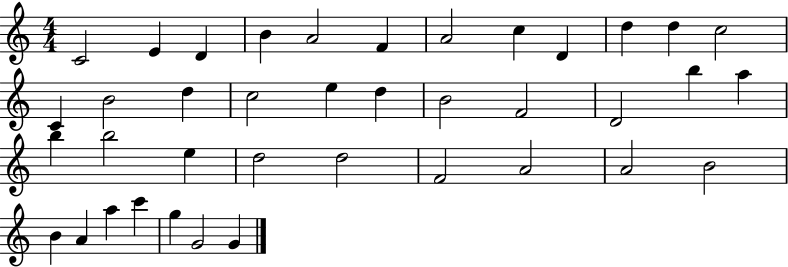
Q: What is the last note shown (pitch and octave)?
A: G4